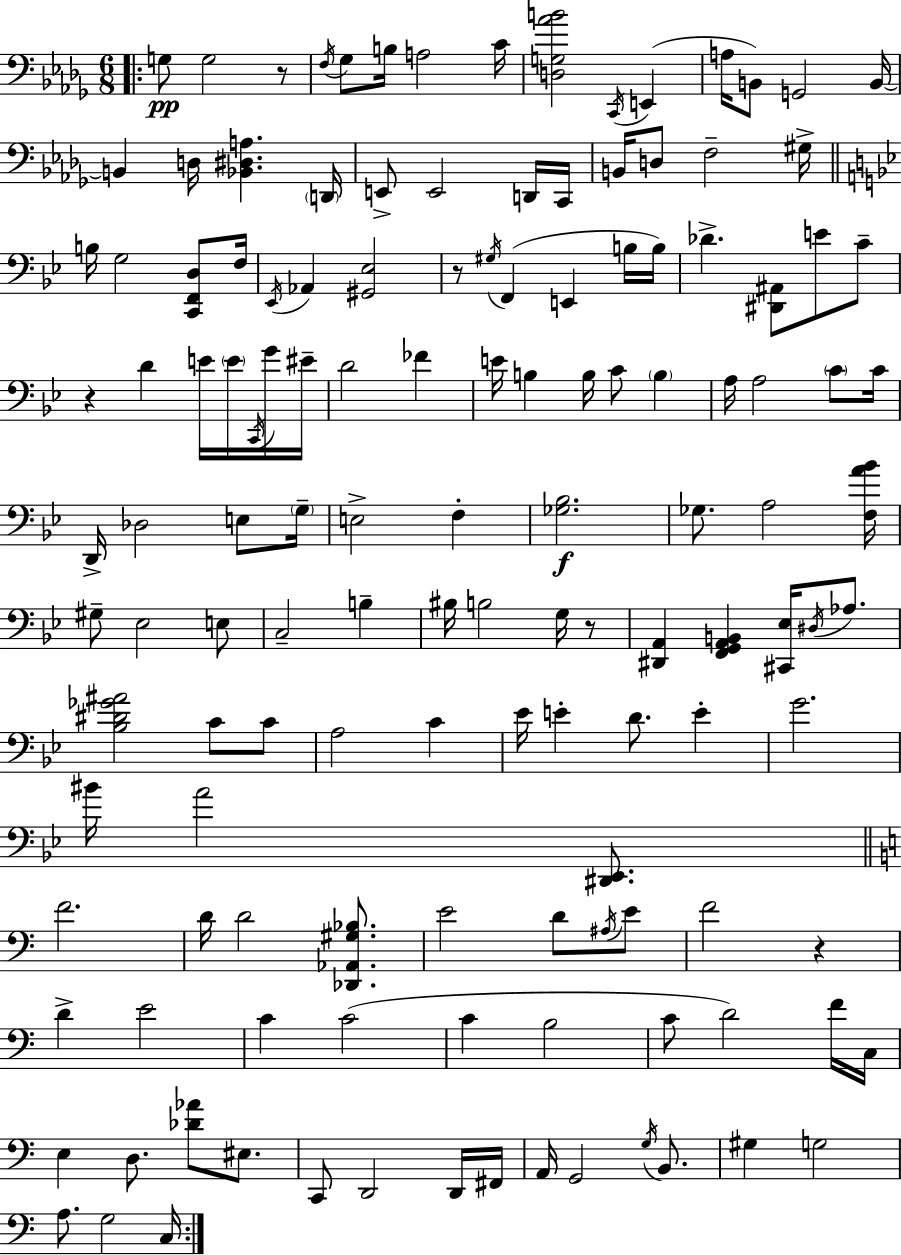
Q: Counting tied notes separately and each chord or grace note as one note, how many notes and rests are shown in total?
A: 136